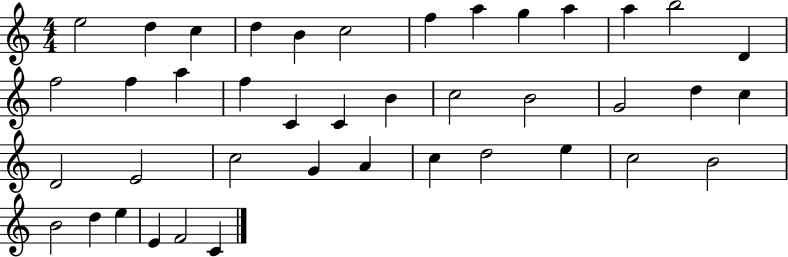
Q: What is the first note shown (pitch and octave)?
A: E5